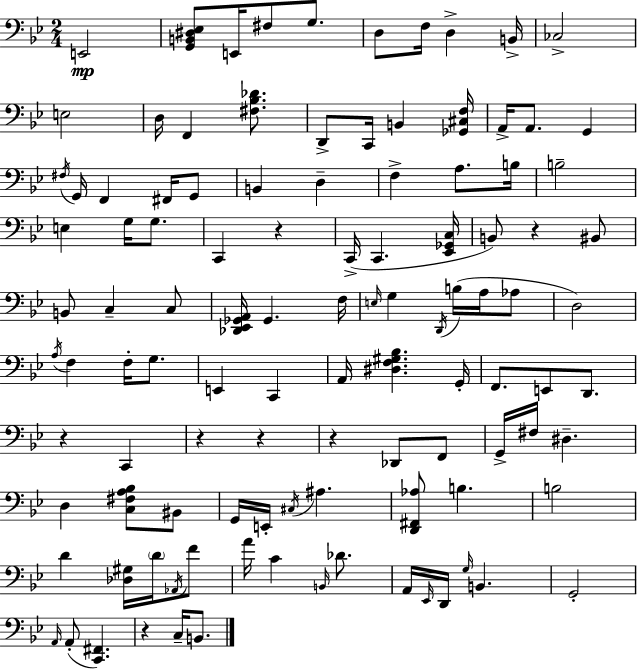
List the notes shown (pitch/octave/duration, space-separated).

E2/h [G2,B2,D#3,Eb3]/e E2/s F#3/e G3/e. D3/e F3/s D3/q B2/s Cb3/h E3/h D3/s F2/q [F#3,Bb3,Db4]/e. D2/e C2/s B2/q [Gb2,C#3,F3]/s A2/s A2/e. G2/q {F#3/s} G2/s F2/q F#2/s G2/e B2/q D3/q F3/q A3/e. B3/s B3/h E3/q G3/s G3/e. C2/q R/q C2/s C2/q. [Eb2,Gb2,C3]/s B2/e R/q B#2/e B2/e C3/q C3/e [Db2,Eb2,Gb2,A2]/s Gb2/q. F3/s {E3/s} G3/q {D2/s} B3/s A3/s Ab3/e D3/h {A3/s} F3/q F3/s G3/e. E2/q C2/q A2/s [D#3,F3,G#3,Bb3]/q. G2/s F2/e. E2/e D2/e. R/q C2/q R/q R/q R/q Db2/e F2/e G2/s F#3/s D#3/q. D3/q [C3,F#3,A3,Bb3]/e B#2/e G2/s E2/s {C#3/s} A#3/q. [D2,F#2,Ab3]/e B3/q. B3/h D4/q [Db3,G#3]/s D4/s {Ab2/s} F4/e A4/s C4/q {B2/s} Db4/e. A2/s {Eb2/s} D2/s {G3/s} B2/q. G2/h {A2/s} A2/e [C2,F#2]/q. R/q C3/s B2/e.